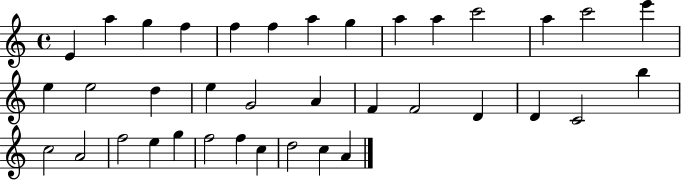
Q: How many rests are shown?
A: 0